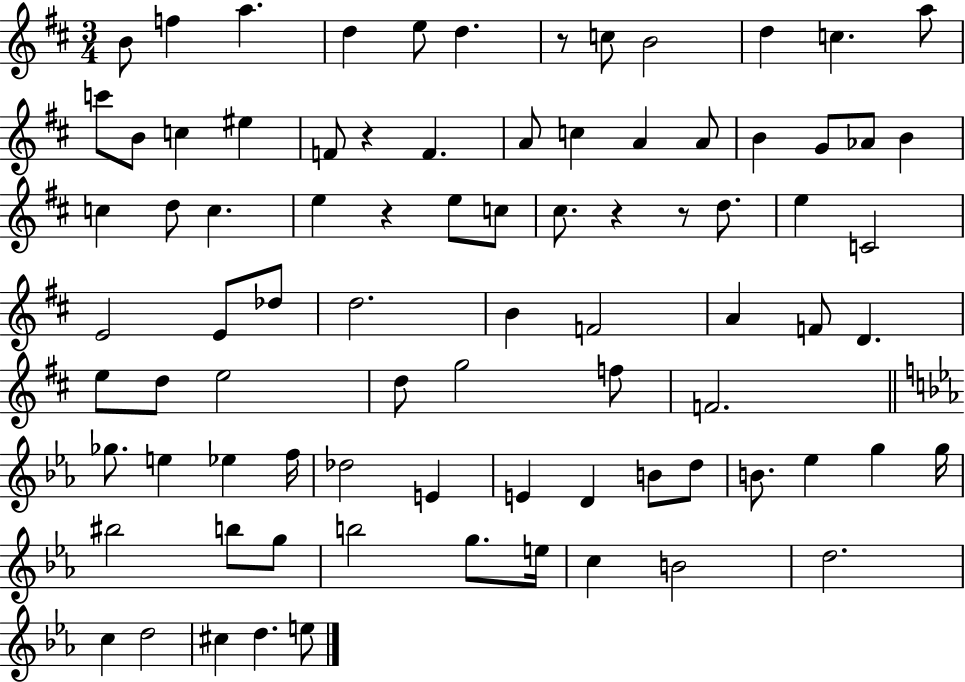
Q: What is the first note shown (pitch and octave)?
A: B4